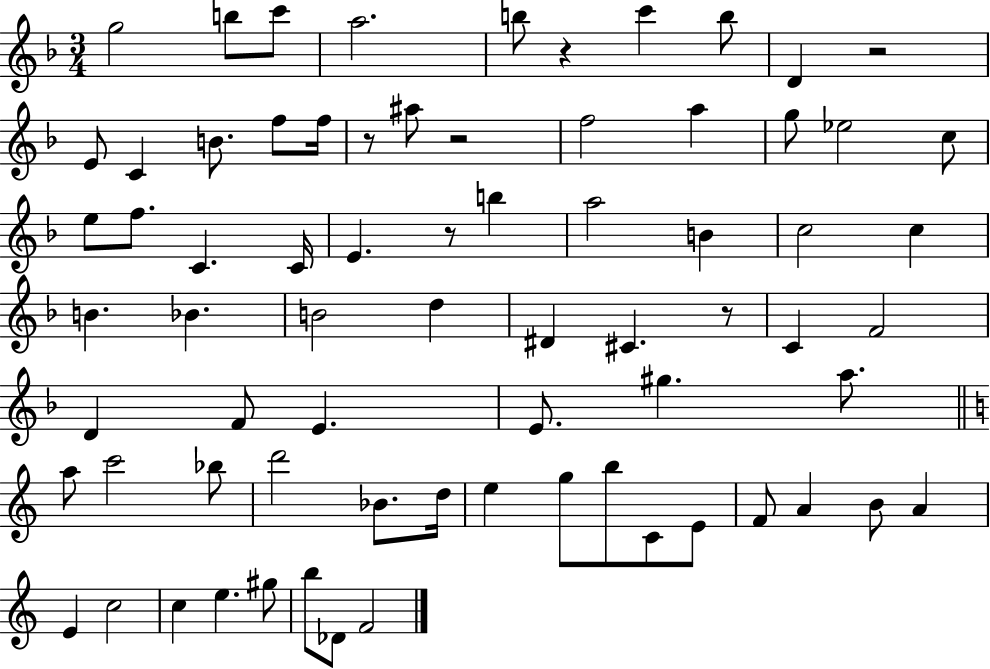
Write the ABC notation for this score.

X:1
T:
M:3/4
L:1/8
K:F
g4 =b c' | a6 | =b z2 c'2 =b | D2 z4 |
E C2 =B3/2 f f/2 | z ^a z4 | f4 a2 | g _e4 c |
e f3/2 C3 C/2 | E3 z =b2 | a4 =B2 | c4 c2 |
=B3 _B3 | =B4 d2 | ^D2 ^C3 z | C2 F4 |
D2 F E3 | E3/2 ^g3 a3/2 ||
K:Am
a c'4 _b | d'4 _B3/2 d/2 | e2 g b C E | F A2 B A2 |
E2 c4 | c2 e3 ^g | b _D F4 |]